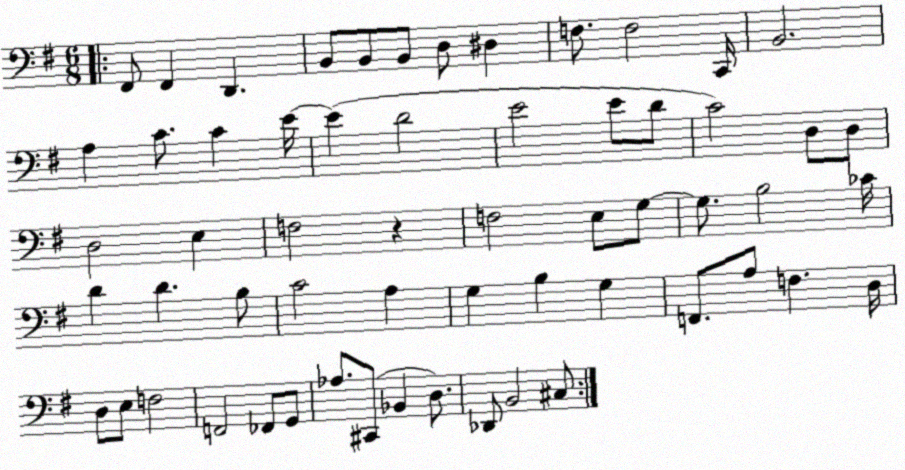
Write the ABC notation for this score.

X:1
T:
M:6/8
L:1/8
K:G clef=bass
|: F,, F,,2 D,,3 | B,, B,, B,, D, ^D,2 | =F,3/2 =F,4 C,,/2 | B,,6 |
A,2 C3/2 C2 E/2- | (E2 D4 | E4 E D | C4) D, D, |
D,4 E,2 | =F,4 z2 | =F,4 E, G,- | G,3/2 B,4 _C/2 |
D2 D3 B, | C4 A,2 | G,2 B,2 G,2 | =F,,3/2 A, =F,3 D,/2 |
D, E, =F,4 | =F,,4 _F,, G,, | _A,3/2 (^C,, _B,,2 D,3/2) | _D,, B,,4 ^C, :|